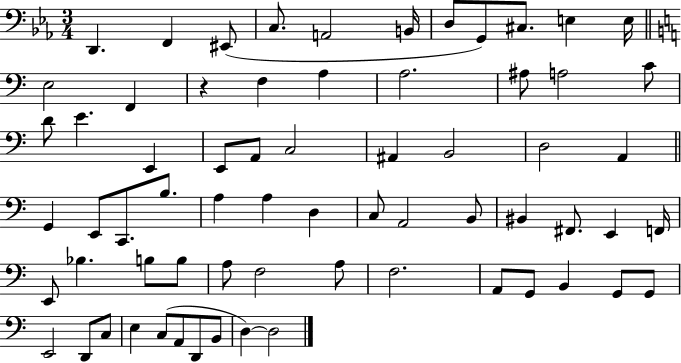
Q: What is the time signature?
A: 3/4